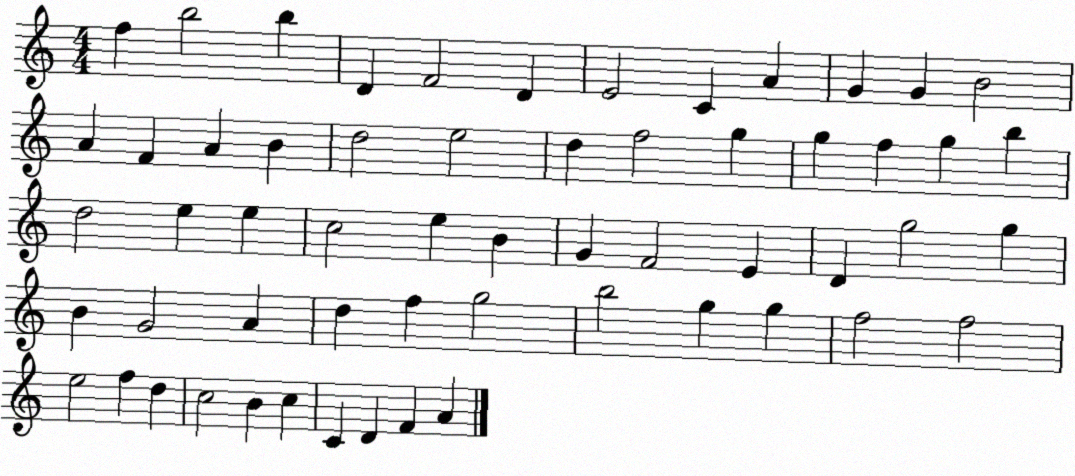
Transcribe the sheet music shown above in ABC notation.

X:1
T:
M:4/4
L:1/8
K:C
f2 b4 b2 | D2 F4 D2 | E4 C2 A2 | G2 G2 B4 |
A2 F2 A2 B2 | d4 e4 | d2 f4 g2 | g2 f2 g2 b2 |
d4 e2 e2 | c4 e2 B2 | G2 F4 E2 | D2 g4 g2 |
B2 G4 A2 | d2 f2 g4 | b4 g2 g2 | f4 f4 |
e4 f2 d2 | c4 B2 c2 | C2 D2 F2 A2 |]